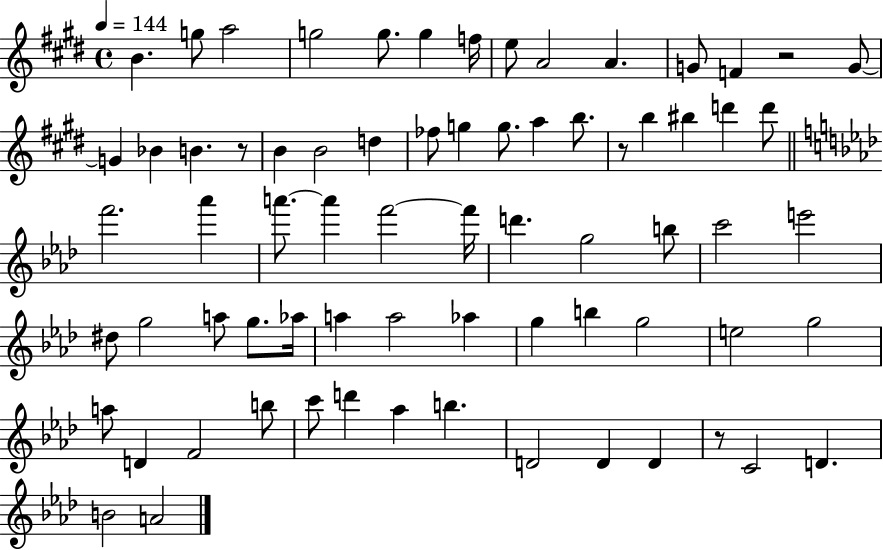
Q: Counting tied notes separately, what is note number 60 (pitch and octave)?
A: B5